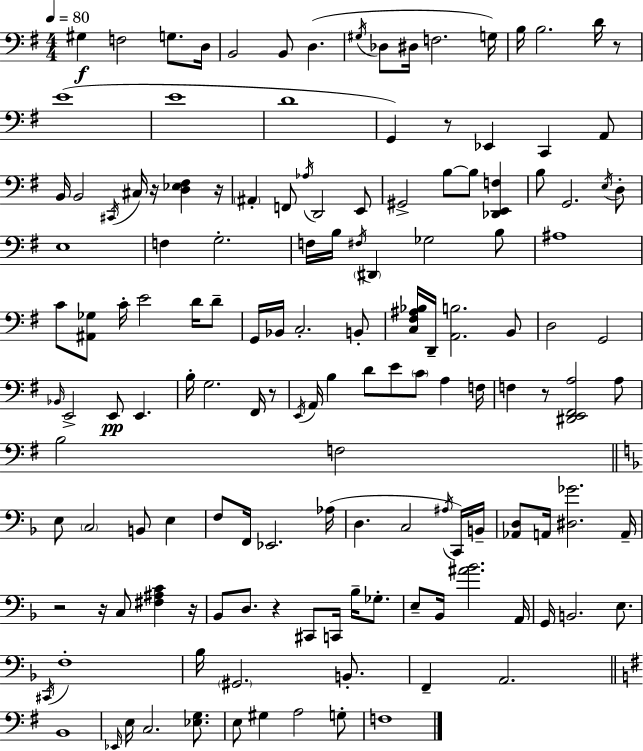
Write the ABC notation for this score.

X:1
T:
M:4/4
L:1/8
Q:1/4=80
K:G clef=bass
!f!^G,2 =F,4 =G,3/2 D,/2 | B,,4 B,, (D,3 | {/^G,/2} _D, ^D,/2 =F,6 =G,/2) | B,/2 B,6 D/2 z |
(E8 | E8 | D8 | G,,2) z _E,,2 C,,2 A,, |
B,,/2 B,,4 {/^C,,/2} ^C,/2 z/2 [D,_E,F,]2 z/2 | .^A,,2 =F,, {/_A,/2} D,,4 E,, | !accent!^G,,4 B,- B, [_D,,E,,=F,]2 | B, G,,6 {/E,/2} .D, |
E,8 | =F,2 .G,6 | =F,/2 B,/2 {/^F,/2} ^D,,2 _G,4 B, | ^A,8 |
C [^A,,_G,] .C/2 E4 D/2 !tenuto!D | G,,/2 _B,,/2 .C,6 .=B,, | [C,F,^A,_B,]/2 !tenuto!D,,/2 [=A,,=B,]6 =B,, | D,4 G,,4 |
{_B,,/2} !accent!E,,4 !pp!E,, E,,3 | .B,/2 G,6 F,,/2 z | {/E,,/2} A,,/2 B,2 D E C A,2 =F,/2 | =F,2 z [^D,,E,,^F,,A,]4 A, |
B,4 =F,4 ||
K:F clef=bass
E, C,4 =B,, E,2 | F, F,,/2 _E,,6 (_A,/2 | D,3 C,4 {/^A,/2} C,,/2) !tenuto!=B,,/2 | [_A,,D,] =A,,/2 [^D,_G]6 !tenuto!=A,,/2 |
z4 z/2 C, [^F,^A,C]2 z/2 | B,, D,3/2 z2 ^C,, =C,,/2 !tenuto!B,/2 ._G,3/2 | !tenuto!E, B,,/2 [^AB]6 =A,,/2 | G,,/2 =B,,6 E,3/2 |
{/^C,,/2} .F,8 | B,/2 ^G,,6 .=B,,3/2 | !tenuto!F,,2 A,,6 ||
K:G clef=bass
B,,8 | {_E,,/2} =E,/2 C,6 [_E,G,]3/2 | E, ^G,2 A,4 .=G, | =F,8 |]